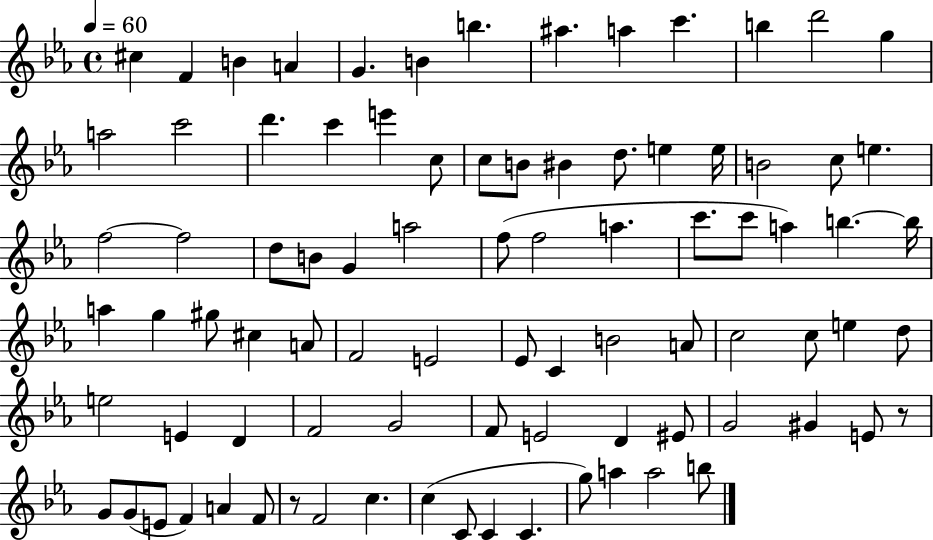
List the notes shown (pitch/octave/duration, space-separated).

C#5/q F4/q B4/q A4/q G4/q. B4/q B5/q. A#5/q. A5/q C6/q. B5/q D6/h G5/q A5/h C6/h D6/q. C6/q E6/q C5/e C5/e B4/e B#4/q D5/e. E5/q E5/s B4/h C5/e E5/q. F5/h F5/h D5/e B4/e G4/q A5/h F5/e F5/h A5/q. C6/e. C6/e A5/q B5/q. B5/s A5/q G5/q G#5/e C#5/q A4/e F4/h E4/h Eb4/e C4/q B4/h A4/e C5/h C5/e E5/q D5/e E5/h E4/q D4/q F4/h G4/h F4/e E4/h D4/q E#4/e G4/h G#4/q E4/e R/e G4/e G4/e E4/e F4/q A4/q F4/e R/e F4/h C5/q. C5/q C4/e C4/q C4/q. G5/e A5/q A5/h B5/e